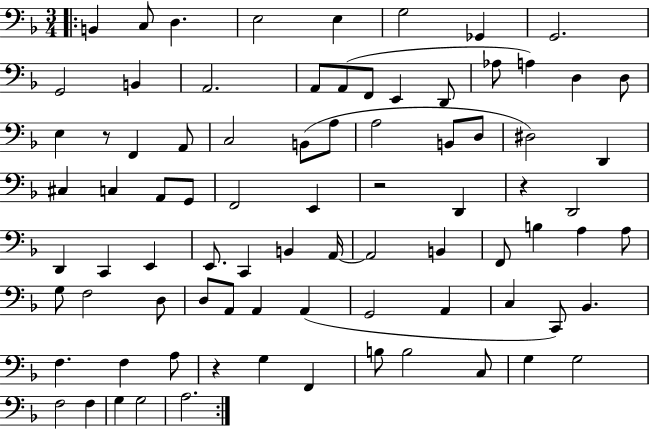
{
  \clef bass
  \numericTimeSignature
  \time 3/4
  \key f \major
  \repeat volta 2 { \bar ".|:" b,4 c8 d4. | e2 e4 | g2 ges,4 | g,2. | \break g,2 b,4 | a,2. | a,8 a,8( f,8 e,4 d,8 | aes8 a4) d4 d8 | \break e4 r8 f,4 a,8 | c2 b,8( a8 | a2 b,8 d8 | dis2) d,4 | \break cis4 c4 a,8 g,8 | f,2 e,4 | r2 d,4 | r4 d,2 | \break d,4 c,4 e,4 | e,8. c,4 b,4 a,16~ | a,2 b,4 | f,8 b4 a4 a8 | \break g8 f2 d8 | d8 a,8 a,4 a,4( | g,2 a,4 | c4 c,8) bes,4. | \break f4. f4 a8 | r4 g4 f,4 | b8 b2 c8 | g4 g2 | \break f2 f4 | g4 g2 | a2. | }
}